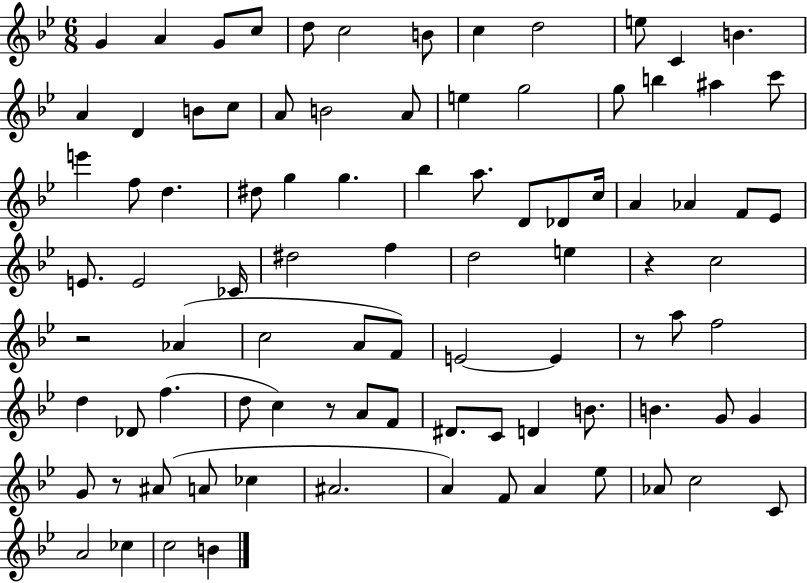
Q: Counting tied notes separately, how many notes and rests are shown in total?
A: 91